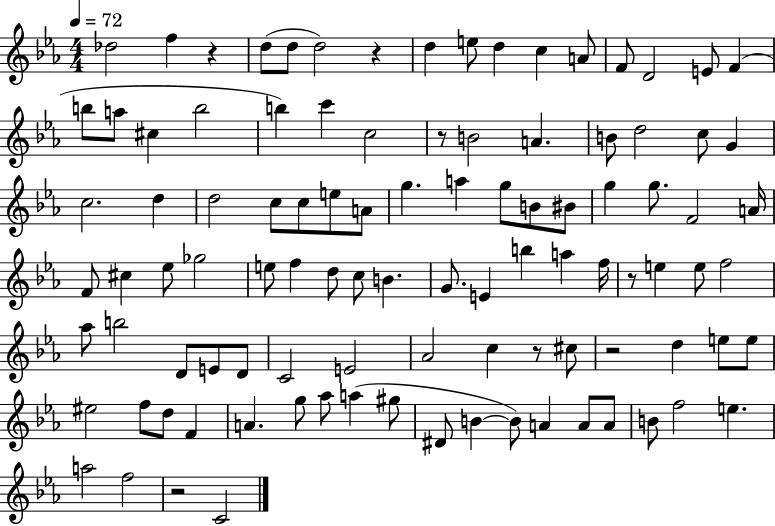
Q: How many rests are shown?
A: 7